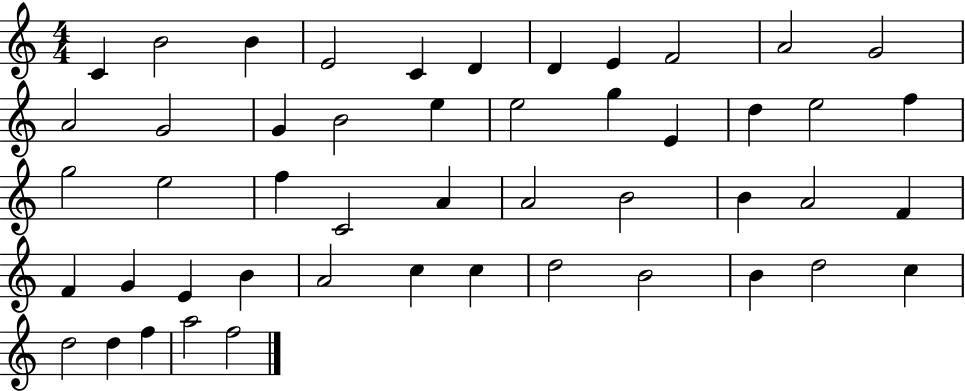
{
  \clef treble
  \numericTimeSignature
  \time 4/4
  \key c \major
  c'4 b'2 b'4 | e'2 c'4 d'4 | d'4 e'4 f'2 | a'2 g'2 | \break a'2 g'2 | g'4 b'2 e''4 | e''2 g''4 e'4 | d''4 e''2 f''4 | \break g''2 e''2 | f''4 c'2 a'4 | a'2 b'2 | b'4 a'2 f'4 | \break f'4 g'4 e'4 b'4 | a'2 c''4 c''4 | d''2 b'2 | b'4 d''2 c''4 | \break d''2 d''4 f''4 | a''2 f''2 | \bar "|."
}